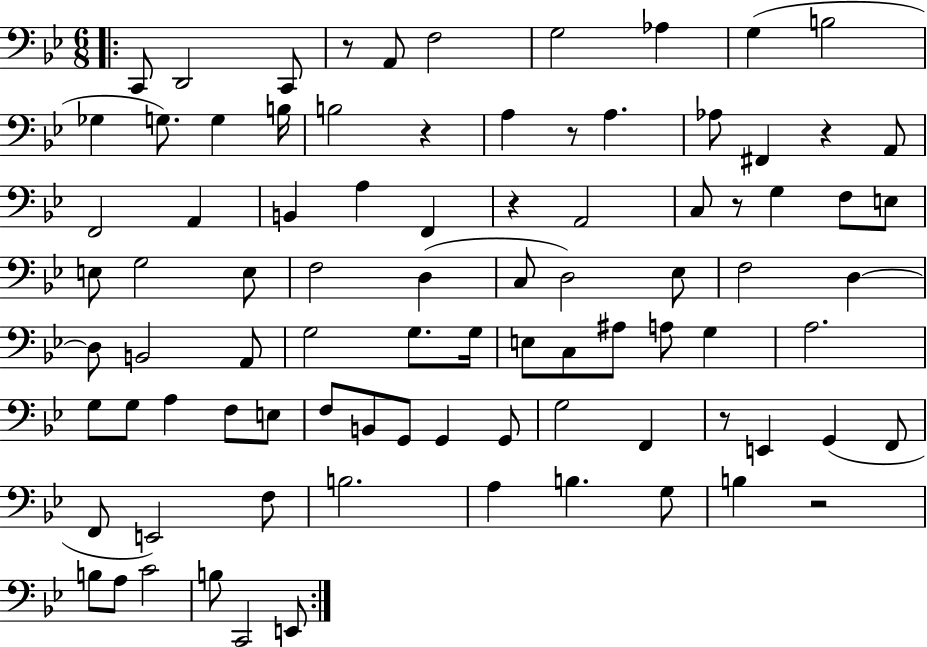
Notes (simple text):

C2/e D2/h C2/e R/e A2/e F3/h G3/h Ab3/q G3/q B3/h Gb3/q G3/e. G3/q B3/s B3/h R/q A3/q R/e A3/q. Ab3/e F#2/q R/q A2/e F2/h A2/q B2/q A3/q F2/q R/q A2/h C3/e R/e G3/q F3/e E3/e E3/e G3/h E3/e F3/h D3/q C3/e D3/h Eb3/e F3/h D3/q D3/e B2/h A2/e G3/h G3/e. G3/s E3/e C3/e A#3/e A3/e G3/q A3/h. G3/e G3/e A3/q F3/e E3/e F3/e B2/e G2/e G2/q G2/e G3/h F2/q R/e E2/q G2/q F2/e F2/e E2/h F3/e B3/h. A3/q B3/q. G3/e B3/q R/h B3/e A3/e C4/h B3/e C2/h E2/e